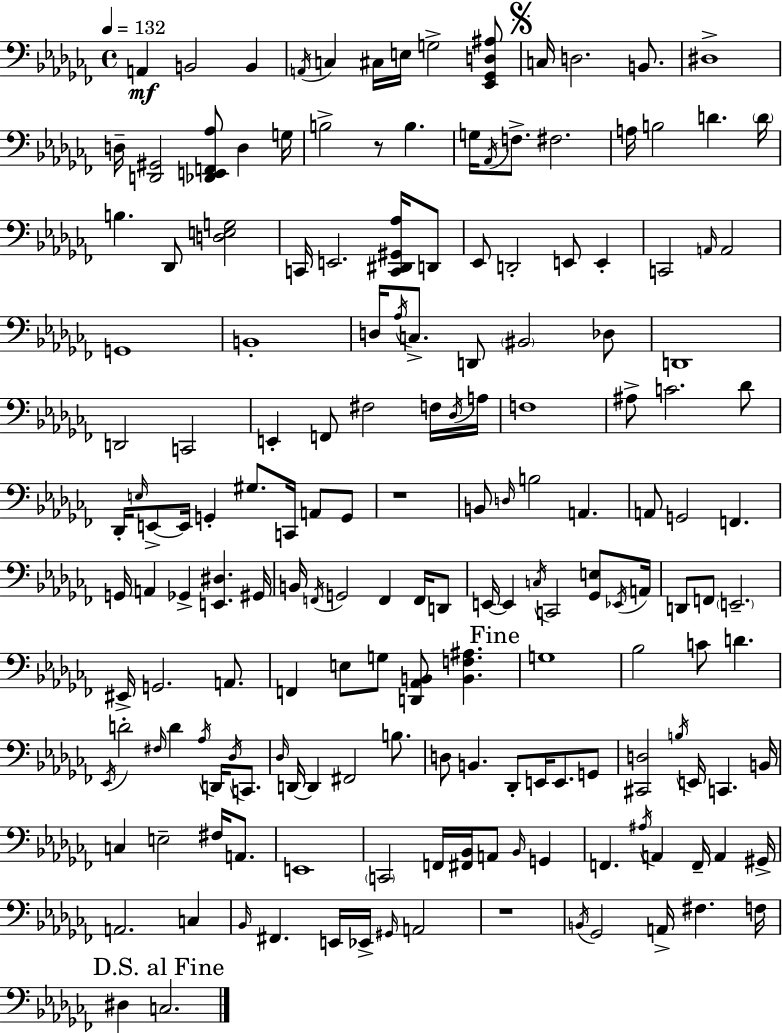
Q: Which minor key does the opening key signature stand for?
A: Ab minor